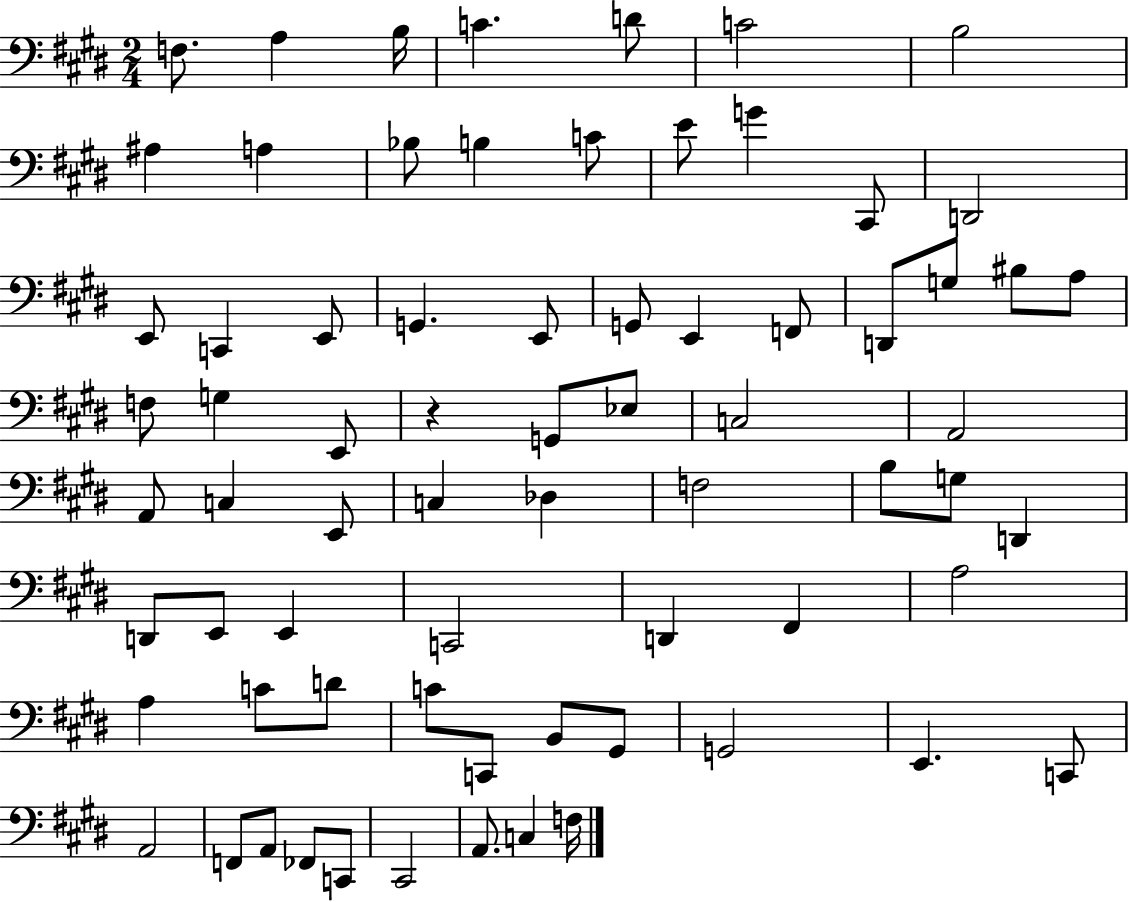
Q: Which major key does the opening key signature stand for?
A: E major